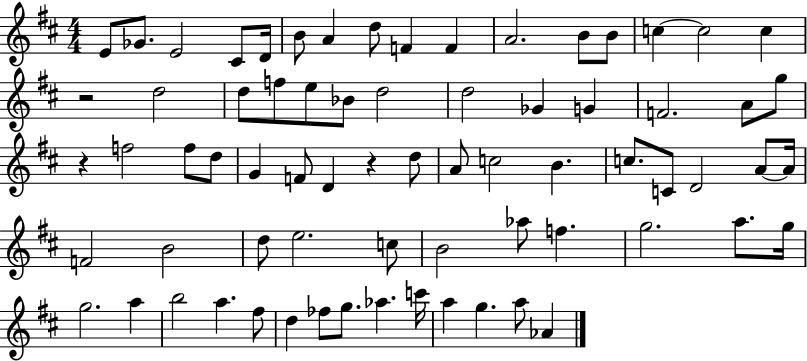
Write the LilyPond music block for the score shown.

{
  \clef treble
  \numericTimeSignature
  \time 4/4
  \key d \major
  e'8 ges'8. e'2 cis'8 d'16 | b'8 a'4 d''8 f'4 f'4 | a'2. b'8 b'8 | c''4~ c''2 c''4 | \break r2 d''2 | d''8 f''8 e''8 bes'8 d''2 | d''2 ges'4 g'4 | f'2. a'8 g''8 | \break r4 f''2 f''8 d''8 | g'4 f'8 d'4 r4 d''8 | a'8 c''2 b'4. | c''8. c'8 d'2 a'8~ a'16 | \break f'2 b'2 | d''8 e''2. c''8 | b'2 aes''8 f''4. | g''2. a''8. g''16 | \break g''2. a''4 | b''2 a''4. fis''8 | d''4 fes''8 g''8. aes''4. c'''16 | a''4 g''4. a''8 aes'4 | \break \bar "|."
}